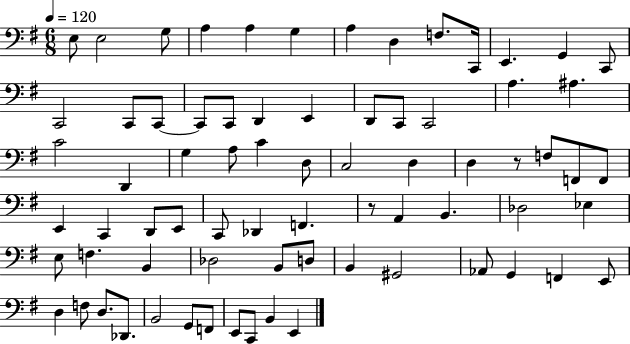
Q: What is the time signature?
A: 6/8